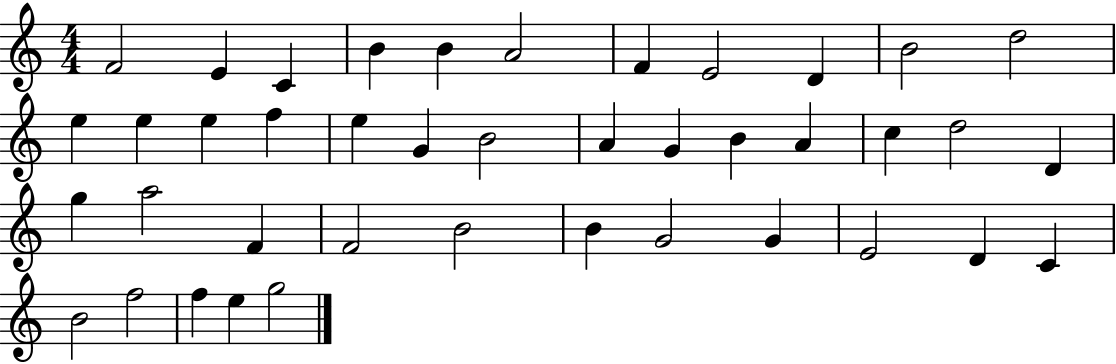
X:1
T:
M:4/4
L:1/8
K:C
F4 E2 C2 | B2 B2 A4 | F2 E4 D2 | B4 d4 |
e2 e2 e2 f2 | e2 G2 B4 | A2 G2 B2 A2 | c2 d4 D2 |
g2 a4 F2 | F4 B4 | B2 G4 G2 | E4 D2 C2 |
B4 f4 | f2 e2 g4 |]